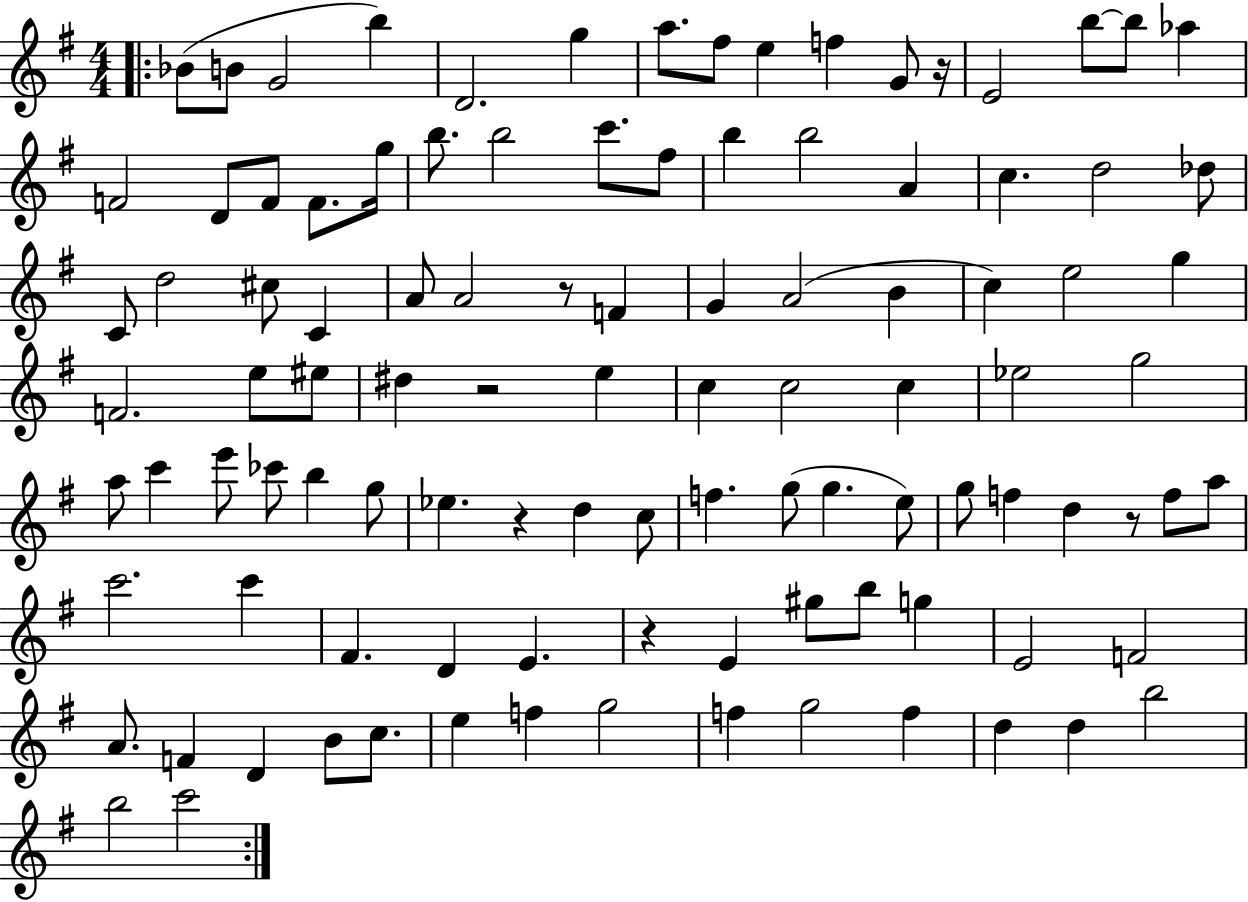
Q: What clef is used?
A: treble